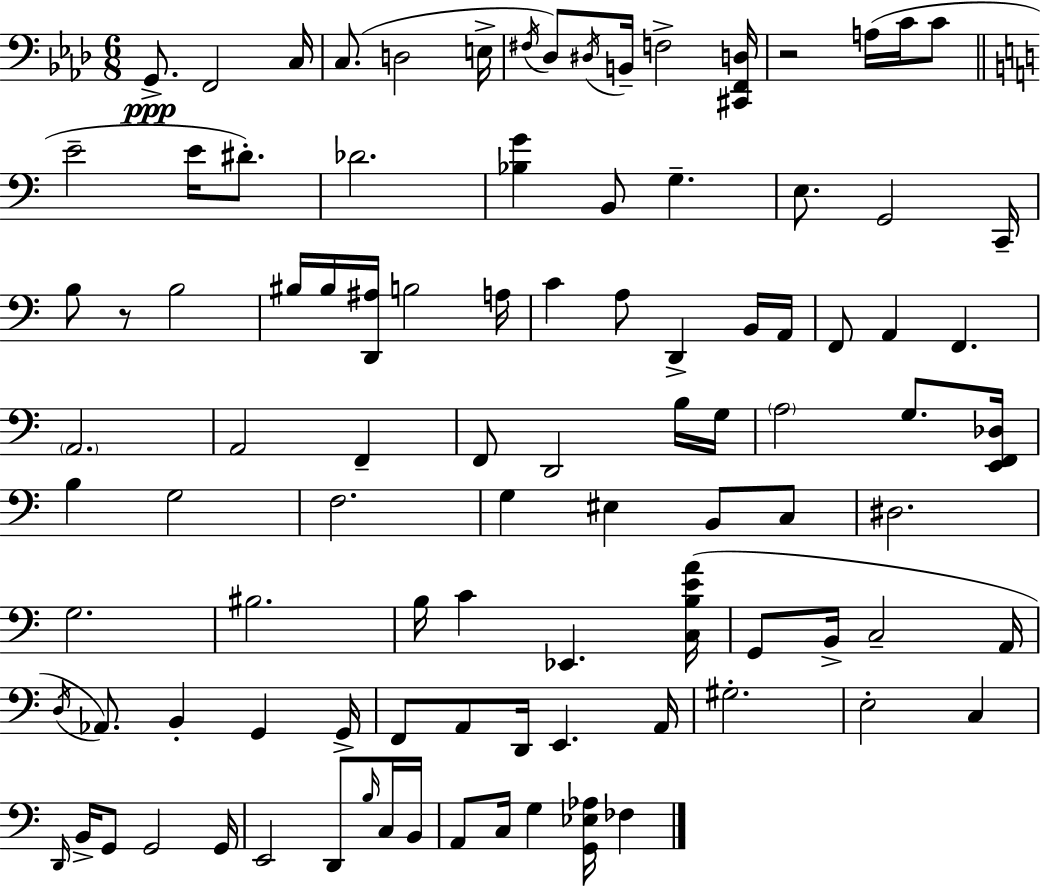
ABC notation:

X:1
T:
M:6/8
L:1/8
K:Fm clef=bass
!ppp!!accent!G,,3/2 F,,4 C,/2 | (C,3/2 =D,4 !accent!=E,/2 | {/^F,/2} D,) {/^D,/2} !tenuto!=B,,/2 !accent!=F,4 [^C,,=F,,=D,]/2 | z4 (=A,/2 C/2 C ||
K:Am clef=bass
!tenuto!E4 E/2 .^D3/2) | _D6 | [_B,G]2 =B,, !tenuto!G,3 | E,3/2 G,,4 !tenuto!C,,/2 |
B, z B,4 | ^B,/2 ^B,/2 [D,,^A,]/2 =B,4 =A,/2 | C2 A, !accent!D,,2 B,,/2 A,,/2 | F,, A,,2 F,,3 |
A,,6 | A,,4 !tenuto!F,,2 | F,, D,,4 B,/2 G,/2 | A,4 G,3/2 [E,,F,,_D,]/2 |
B,2 G,4 | F,6 | G,2 ^E,2 B,, C, | ^D,6 |
G,6 | ^B,6 | B,/2 C2 _E,,3 ([C,B,=EA]/2 | G,, !accent!B,,/2 !tenuto!C,4 A,,/2 |
{/D,/2} _A,,3/2) .B,,2 G,,2 !accent!G,,/2 | F,, A,, D,,/2 E,,3 A,,/2 | .^G,6 | .E,4 C,2 |
{D,,/2} !accent!B,,/2 G,, G,,4 G,,/2 | E,,4 D,, {B,/2} C,/2 B,,/2 | A,, C,/2 G,2 [G,,_E,_A,]/2 _F,2 |]